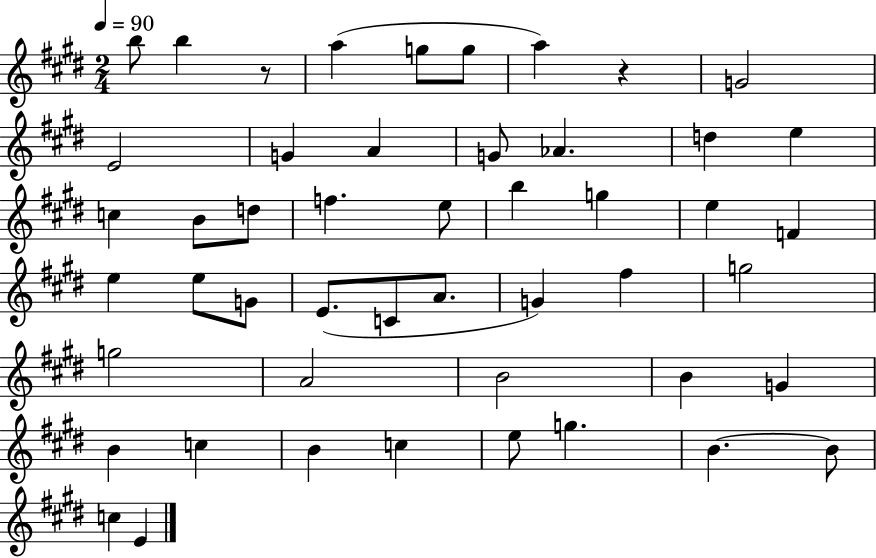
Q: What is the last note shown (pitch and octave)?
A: E4